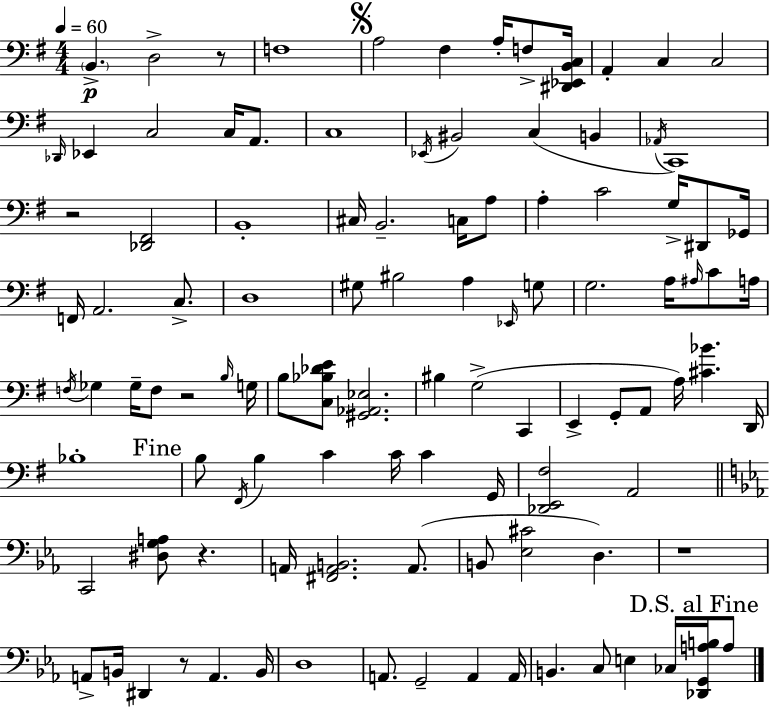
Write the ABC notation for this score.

X:1
T:
M:4/4
L:1/8
Q:1/4=60
K:G clef=bass
!p!!accent!B,,3 !accent!D,4 z | =F,8 !segno!| A,4 F,2 .A,/2 !accent!=F, [^D,,_E,,B,,C,]/2 | .A,,2 C,2 C,4 |
{_D,,/2} _E,,2 C,4 C,/2 A,,3/2 | C,8 | {/_E,,/2} ^B,,4 (C,2 =B,,2 | {/_A,,/2} C,,8) |
z4 [_D,,F,,]4 | .B,,8 | ^C,/2 !tenuto!B,,6 =C,/2 A, | .A,2 C4 !accent!G,/2 ^D,, _G,,/2 |
=F,,/2 A,,6 !accent!C,3/2 | D,8 | ^G, ^B,4 A,2 {_E,,/2} =G, | G,6 A,/2 {^A,/2} C =A,/2 |
{/=F,/2} _G,2 !tenuto!_G,/2 =F, z4 {B,/2} =G,/2 | B, [C,_B,_DE] [^G,,_A,,_E,]6 | ^B,2 (!accent!G,4 C,,2 | !accent!E,,2 .G,, A,, A,/2) [^C_B]3 D,,/2 |
._B,8 "^Fine"| B, {/F,,/2} B,2 C2 C/2 C2 G,,/2 | [_D,,E,,F,]4 A,,4 ||
K:Eb clef=bass
C,,4 [^D,G,=A,] z3 | =A,,/2 [^F,,=A,,=B,,]6 (=A,,3/2 | =B,, [E,^C]4 D,3) | z8 |
!accent!=A,, =B,,/2 ^D,,2 z =A,,3 =B,,/2 | D,8 | =A,,3/2 !tenuto!G,,4 =A,,2 =A,,/2 | =B,,3 C, =E,2 _C,/2 [_D,,G,,=A,=B,]/2 =A, "^D.S. al Fine"|]